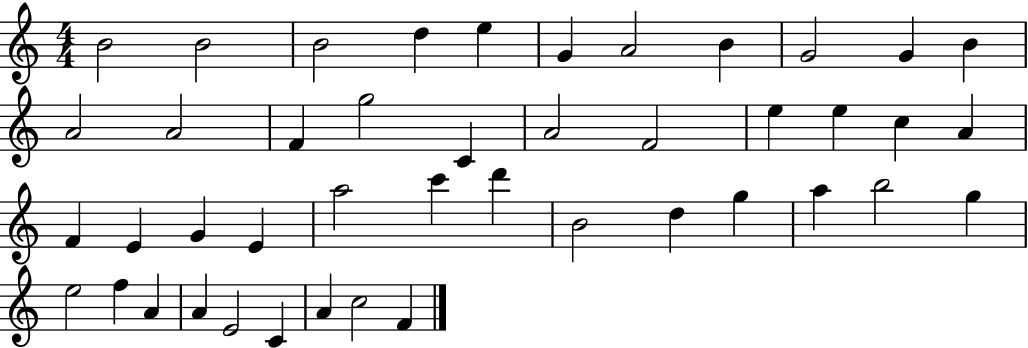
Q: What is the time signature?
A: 4/4